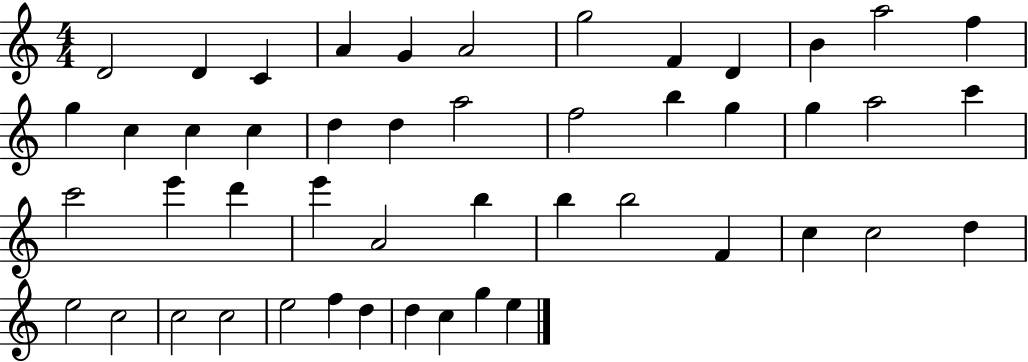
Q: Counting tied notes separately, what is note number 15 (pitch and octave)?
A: C5